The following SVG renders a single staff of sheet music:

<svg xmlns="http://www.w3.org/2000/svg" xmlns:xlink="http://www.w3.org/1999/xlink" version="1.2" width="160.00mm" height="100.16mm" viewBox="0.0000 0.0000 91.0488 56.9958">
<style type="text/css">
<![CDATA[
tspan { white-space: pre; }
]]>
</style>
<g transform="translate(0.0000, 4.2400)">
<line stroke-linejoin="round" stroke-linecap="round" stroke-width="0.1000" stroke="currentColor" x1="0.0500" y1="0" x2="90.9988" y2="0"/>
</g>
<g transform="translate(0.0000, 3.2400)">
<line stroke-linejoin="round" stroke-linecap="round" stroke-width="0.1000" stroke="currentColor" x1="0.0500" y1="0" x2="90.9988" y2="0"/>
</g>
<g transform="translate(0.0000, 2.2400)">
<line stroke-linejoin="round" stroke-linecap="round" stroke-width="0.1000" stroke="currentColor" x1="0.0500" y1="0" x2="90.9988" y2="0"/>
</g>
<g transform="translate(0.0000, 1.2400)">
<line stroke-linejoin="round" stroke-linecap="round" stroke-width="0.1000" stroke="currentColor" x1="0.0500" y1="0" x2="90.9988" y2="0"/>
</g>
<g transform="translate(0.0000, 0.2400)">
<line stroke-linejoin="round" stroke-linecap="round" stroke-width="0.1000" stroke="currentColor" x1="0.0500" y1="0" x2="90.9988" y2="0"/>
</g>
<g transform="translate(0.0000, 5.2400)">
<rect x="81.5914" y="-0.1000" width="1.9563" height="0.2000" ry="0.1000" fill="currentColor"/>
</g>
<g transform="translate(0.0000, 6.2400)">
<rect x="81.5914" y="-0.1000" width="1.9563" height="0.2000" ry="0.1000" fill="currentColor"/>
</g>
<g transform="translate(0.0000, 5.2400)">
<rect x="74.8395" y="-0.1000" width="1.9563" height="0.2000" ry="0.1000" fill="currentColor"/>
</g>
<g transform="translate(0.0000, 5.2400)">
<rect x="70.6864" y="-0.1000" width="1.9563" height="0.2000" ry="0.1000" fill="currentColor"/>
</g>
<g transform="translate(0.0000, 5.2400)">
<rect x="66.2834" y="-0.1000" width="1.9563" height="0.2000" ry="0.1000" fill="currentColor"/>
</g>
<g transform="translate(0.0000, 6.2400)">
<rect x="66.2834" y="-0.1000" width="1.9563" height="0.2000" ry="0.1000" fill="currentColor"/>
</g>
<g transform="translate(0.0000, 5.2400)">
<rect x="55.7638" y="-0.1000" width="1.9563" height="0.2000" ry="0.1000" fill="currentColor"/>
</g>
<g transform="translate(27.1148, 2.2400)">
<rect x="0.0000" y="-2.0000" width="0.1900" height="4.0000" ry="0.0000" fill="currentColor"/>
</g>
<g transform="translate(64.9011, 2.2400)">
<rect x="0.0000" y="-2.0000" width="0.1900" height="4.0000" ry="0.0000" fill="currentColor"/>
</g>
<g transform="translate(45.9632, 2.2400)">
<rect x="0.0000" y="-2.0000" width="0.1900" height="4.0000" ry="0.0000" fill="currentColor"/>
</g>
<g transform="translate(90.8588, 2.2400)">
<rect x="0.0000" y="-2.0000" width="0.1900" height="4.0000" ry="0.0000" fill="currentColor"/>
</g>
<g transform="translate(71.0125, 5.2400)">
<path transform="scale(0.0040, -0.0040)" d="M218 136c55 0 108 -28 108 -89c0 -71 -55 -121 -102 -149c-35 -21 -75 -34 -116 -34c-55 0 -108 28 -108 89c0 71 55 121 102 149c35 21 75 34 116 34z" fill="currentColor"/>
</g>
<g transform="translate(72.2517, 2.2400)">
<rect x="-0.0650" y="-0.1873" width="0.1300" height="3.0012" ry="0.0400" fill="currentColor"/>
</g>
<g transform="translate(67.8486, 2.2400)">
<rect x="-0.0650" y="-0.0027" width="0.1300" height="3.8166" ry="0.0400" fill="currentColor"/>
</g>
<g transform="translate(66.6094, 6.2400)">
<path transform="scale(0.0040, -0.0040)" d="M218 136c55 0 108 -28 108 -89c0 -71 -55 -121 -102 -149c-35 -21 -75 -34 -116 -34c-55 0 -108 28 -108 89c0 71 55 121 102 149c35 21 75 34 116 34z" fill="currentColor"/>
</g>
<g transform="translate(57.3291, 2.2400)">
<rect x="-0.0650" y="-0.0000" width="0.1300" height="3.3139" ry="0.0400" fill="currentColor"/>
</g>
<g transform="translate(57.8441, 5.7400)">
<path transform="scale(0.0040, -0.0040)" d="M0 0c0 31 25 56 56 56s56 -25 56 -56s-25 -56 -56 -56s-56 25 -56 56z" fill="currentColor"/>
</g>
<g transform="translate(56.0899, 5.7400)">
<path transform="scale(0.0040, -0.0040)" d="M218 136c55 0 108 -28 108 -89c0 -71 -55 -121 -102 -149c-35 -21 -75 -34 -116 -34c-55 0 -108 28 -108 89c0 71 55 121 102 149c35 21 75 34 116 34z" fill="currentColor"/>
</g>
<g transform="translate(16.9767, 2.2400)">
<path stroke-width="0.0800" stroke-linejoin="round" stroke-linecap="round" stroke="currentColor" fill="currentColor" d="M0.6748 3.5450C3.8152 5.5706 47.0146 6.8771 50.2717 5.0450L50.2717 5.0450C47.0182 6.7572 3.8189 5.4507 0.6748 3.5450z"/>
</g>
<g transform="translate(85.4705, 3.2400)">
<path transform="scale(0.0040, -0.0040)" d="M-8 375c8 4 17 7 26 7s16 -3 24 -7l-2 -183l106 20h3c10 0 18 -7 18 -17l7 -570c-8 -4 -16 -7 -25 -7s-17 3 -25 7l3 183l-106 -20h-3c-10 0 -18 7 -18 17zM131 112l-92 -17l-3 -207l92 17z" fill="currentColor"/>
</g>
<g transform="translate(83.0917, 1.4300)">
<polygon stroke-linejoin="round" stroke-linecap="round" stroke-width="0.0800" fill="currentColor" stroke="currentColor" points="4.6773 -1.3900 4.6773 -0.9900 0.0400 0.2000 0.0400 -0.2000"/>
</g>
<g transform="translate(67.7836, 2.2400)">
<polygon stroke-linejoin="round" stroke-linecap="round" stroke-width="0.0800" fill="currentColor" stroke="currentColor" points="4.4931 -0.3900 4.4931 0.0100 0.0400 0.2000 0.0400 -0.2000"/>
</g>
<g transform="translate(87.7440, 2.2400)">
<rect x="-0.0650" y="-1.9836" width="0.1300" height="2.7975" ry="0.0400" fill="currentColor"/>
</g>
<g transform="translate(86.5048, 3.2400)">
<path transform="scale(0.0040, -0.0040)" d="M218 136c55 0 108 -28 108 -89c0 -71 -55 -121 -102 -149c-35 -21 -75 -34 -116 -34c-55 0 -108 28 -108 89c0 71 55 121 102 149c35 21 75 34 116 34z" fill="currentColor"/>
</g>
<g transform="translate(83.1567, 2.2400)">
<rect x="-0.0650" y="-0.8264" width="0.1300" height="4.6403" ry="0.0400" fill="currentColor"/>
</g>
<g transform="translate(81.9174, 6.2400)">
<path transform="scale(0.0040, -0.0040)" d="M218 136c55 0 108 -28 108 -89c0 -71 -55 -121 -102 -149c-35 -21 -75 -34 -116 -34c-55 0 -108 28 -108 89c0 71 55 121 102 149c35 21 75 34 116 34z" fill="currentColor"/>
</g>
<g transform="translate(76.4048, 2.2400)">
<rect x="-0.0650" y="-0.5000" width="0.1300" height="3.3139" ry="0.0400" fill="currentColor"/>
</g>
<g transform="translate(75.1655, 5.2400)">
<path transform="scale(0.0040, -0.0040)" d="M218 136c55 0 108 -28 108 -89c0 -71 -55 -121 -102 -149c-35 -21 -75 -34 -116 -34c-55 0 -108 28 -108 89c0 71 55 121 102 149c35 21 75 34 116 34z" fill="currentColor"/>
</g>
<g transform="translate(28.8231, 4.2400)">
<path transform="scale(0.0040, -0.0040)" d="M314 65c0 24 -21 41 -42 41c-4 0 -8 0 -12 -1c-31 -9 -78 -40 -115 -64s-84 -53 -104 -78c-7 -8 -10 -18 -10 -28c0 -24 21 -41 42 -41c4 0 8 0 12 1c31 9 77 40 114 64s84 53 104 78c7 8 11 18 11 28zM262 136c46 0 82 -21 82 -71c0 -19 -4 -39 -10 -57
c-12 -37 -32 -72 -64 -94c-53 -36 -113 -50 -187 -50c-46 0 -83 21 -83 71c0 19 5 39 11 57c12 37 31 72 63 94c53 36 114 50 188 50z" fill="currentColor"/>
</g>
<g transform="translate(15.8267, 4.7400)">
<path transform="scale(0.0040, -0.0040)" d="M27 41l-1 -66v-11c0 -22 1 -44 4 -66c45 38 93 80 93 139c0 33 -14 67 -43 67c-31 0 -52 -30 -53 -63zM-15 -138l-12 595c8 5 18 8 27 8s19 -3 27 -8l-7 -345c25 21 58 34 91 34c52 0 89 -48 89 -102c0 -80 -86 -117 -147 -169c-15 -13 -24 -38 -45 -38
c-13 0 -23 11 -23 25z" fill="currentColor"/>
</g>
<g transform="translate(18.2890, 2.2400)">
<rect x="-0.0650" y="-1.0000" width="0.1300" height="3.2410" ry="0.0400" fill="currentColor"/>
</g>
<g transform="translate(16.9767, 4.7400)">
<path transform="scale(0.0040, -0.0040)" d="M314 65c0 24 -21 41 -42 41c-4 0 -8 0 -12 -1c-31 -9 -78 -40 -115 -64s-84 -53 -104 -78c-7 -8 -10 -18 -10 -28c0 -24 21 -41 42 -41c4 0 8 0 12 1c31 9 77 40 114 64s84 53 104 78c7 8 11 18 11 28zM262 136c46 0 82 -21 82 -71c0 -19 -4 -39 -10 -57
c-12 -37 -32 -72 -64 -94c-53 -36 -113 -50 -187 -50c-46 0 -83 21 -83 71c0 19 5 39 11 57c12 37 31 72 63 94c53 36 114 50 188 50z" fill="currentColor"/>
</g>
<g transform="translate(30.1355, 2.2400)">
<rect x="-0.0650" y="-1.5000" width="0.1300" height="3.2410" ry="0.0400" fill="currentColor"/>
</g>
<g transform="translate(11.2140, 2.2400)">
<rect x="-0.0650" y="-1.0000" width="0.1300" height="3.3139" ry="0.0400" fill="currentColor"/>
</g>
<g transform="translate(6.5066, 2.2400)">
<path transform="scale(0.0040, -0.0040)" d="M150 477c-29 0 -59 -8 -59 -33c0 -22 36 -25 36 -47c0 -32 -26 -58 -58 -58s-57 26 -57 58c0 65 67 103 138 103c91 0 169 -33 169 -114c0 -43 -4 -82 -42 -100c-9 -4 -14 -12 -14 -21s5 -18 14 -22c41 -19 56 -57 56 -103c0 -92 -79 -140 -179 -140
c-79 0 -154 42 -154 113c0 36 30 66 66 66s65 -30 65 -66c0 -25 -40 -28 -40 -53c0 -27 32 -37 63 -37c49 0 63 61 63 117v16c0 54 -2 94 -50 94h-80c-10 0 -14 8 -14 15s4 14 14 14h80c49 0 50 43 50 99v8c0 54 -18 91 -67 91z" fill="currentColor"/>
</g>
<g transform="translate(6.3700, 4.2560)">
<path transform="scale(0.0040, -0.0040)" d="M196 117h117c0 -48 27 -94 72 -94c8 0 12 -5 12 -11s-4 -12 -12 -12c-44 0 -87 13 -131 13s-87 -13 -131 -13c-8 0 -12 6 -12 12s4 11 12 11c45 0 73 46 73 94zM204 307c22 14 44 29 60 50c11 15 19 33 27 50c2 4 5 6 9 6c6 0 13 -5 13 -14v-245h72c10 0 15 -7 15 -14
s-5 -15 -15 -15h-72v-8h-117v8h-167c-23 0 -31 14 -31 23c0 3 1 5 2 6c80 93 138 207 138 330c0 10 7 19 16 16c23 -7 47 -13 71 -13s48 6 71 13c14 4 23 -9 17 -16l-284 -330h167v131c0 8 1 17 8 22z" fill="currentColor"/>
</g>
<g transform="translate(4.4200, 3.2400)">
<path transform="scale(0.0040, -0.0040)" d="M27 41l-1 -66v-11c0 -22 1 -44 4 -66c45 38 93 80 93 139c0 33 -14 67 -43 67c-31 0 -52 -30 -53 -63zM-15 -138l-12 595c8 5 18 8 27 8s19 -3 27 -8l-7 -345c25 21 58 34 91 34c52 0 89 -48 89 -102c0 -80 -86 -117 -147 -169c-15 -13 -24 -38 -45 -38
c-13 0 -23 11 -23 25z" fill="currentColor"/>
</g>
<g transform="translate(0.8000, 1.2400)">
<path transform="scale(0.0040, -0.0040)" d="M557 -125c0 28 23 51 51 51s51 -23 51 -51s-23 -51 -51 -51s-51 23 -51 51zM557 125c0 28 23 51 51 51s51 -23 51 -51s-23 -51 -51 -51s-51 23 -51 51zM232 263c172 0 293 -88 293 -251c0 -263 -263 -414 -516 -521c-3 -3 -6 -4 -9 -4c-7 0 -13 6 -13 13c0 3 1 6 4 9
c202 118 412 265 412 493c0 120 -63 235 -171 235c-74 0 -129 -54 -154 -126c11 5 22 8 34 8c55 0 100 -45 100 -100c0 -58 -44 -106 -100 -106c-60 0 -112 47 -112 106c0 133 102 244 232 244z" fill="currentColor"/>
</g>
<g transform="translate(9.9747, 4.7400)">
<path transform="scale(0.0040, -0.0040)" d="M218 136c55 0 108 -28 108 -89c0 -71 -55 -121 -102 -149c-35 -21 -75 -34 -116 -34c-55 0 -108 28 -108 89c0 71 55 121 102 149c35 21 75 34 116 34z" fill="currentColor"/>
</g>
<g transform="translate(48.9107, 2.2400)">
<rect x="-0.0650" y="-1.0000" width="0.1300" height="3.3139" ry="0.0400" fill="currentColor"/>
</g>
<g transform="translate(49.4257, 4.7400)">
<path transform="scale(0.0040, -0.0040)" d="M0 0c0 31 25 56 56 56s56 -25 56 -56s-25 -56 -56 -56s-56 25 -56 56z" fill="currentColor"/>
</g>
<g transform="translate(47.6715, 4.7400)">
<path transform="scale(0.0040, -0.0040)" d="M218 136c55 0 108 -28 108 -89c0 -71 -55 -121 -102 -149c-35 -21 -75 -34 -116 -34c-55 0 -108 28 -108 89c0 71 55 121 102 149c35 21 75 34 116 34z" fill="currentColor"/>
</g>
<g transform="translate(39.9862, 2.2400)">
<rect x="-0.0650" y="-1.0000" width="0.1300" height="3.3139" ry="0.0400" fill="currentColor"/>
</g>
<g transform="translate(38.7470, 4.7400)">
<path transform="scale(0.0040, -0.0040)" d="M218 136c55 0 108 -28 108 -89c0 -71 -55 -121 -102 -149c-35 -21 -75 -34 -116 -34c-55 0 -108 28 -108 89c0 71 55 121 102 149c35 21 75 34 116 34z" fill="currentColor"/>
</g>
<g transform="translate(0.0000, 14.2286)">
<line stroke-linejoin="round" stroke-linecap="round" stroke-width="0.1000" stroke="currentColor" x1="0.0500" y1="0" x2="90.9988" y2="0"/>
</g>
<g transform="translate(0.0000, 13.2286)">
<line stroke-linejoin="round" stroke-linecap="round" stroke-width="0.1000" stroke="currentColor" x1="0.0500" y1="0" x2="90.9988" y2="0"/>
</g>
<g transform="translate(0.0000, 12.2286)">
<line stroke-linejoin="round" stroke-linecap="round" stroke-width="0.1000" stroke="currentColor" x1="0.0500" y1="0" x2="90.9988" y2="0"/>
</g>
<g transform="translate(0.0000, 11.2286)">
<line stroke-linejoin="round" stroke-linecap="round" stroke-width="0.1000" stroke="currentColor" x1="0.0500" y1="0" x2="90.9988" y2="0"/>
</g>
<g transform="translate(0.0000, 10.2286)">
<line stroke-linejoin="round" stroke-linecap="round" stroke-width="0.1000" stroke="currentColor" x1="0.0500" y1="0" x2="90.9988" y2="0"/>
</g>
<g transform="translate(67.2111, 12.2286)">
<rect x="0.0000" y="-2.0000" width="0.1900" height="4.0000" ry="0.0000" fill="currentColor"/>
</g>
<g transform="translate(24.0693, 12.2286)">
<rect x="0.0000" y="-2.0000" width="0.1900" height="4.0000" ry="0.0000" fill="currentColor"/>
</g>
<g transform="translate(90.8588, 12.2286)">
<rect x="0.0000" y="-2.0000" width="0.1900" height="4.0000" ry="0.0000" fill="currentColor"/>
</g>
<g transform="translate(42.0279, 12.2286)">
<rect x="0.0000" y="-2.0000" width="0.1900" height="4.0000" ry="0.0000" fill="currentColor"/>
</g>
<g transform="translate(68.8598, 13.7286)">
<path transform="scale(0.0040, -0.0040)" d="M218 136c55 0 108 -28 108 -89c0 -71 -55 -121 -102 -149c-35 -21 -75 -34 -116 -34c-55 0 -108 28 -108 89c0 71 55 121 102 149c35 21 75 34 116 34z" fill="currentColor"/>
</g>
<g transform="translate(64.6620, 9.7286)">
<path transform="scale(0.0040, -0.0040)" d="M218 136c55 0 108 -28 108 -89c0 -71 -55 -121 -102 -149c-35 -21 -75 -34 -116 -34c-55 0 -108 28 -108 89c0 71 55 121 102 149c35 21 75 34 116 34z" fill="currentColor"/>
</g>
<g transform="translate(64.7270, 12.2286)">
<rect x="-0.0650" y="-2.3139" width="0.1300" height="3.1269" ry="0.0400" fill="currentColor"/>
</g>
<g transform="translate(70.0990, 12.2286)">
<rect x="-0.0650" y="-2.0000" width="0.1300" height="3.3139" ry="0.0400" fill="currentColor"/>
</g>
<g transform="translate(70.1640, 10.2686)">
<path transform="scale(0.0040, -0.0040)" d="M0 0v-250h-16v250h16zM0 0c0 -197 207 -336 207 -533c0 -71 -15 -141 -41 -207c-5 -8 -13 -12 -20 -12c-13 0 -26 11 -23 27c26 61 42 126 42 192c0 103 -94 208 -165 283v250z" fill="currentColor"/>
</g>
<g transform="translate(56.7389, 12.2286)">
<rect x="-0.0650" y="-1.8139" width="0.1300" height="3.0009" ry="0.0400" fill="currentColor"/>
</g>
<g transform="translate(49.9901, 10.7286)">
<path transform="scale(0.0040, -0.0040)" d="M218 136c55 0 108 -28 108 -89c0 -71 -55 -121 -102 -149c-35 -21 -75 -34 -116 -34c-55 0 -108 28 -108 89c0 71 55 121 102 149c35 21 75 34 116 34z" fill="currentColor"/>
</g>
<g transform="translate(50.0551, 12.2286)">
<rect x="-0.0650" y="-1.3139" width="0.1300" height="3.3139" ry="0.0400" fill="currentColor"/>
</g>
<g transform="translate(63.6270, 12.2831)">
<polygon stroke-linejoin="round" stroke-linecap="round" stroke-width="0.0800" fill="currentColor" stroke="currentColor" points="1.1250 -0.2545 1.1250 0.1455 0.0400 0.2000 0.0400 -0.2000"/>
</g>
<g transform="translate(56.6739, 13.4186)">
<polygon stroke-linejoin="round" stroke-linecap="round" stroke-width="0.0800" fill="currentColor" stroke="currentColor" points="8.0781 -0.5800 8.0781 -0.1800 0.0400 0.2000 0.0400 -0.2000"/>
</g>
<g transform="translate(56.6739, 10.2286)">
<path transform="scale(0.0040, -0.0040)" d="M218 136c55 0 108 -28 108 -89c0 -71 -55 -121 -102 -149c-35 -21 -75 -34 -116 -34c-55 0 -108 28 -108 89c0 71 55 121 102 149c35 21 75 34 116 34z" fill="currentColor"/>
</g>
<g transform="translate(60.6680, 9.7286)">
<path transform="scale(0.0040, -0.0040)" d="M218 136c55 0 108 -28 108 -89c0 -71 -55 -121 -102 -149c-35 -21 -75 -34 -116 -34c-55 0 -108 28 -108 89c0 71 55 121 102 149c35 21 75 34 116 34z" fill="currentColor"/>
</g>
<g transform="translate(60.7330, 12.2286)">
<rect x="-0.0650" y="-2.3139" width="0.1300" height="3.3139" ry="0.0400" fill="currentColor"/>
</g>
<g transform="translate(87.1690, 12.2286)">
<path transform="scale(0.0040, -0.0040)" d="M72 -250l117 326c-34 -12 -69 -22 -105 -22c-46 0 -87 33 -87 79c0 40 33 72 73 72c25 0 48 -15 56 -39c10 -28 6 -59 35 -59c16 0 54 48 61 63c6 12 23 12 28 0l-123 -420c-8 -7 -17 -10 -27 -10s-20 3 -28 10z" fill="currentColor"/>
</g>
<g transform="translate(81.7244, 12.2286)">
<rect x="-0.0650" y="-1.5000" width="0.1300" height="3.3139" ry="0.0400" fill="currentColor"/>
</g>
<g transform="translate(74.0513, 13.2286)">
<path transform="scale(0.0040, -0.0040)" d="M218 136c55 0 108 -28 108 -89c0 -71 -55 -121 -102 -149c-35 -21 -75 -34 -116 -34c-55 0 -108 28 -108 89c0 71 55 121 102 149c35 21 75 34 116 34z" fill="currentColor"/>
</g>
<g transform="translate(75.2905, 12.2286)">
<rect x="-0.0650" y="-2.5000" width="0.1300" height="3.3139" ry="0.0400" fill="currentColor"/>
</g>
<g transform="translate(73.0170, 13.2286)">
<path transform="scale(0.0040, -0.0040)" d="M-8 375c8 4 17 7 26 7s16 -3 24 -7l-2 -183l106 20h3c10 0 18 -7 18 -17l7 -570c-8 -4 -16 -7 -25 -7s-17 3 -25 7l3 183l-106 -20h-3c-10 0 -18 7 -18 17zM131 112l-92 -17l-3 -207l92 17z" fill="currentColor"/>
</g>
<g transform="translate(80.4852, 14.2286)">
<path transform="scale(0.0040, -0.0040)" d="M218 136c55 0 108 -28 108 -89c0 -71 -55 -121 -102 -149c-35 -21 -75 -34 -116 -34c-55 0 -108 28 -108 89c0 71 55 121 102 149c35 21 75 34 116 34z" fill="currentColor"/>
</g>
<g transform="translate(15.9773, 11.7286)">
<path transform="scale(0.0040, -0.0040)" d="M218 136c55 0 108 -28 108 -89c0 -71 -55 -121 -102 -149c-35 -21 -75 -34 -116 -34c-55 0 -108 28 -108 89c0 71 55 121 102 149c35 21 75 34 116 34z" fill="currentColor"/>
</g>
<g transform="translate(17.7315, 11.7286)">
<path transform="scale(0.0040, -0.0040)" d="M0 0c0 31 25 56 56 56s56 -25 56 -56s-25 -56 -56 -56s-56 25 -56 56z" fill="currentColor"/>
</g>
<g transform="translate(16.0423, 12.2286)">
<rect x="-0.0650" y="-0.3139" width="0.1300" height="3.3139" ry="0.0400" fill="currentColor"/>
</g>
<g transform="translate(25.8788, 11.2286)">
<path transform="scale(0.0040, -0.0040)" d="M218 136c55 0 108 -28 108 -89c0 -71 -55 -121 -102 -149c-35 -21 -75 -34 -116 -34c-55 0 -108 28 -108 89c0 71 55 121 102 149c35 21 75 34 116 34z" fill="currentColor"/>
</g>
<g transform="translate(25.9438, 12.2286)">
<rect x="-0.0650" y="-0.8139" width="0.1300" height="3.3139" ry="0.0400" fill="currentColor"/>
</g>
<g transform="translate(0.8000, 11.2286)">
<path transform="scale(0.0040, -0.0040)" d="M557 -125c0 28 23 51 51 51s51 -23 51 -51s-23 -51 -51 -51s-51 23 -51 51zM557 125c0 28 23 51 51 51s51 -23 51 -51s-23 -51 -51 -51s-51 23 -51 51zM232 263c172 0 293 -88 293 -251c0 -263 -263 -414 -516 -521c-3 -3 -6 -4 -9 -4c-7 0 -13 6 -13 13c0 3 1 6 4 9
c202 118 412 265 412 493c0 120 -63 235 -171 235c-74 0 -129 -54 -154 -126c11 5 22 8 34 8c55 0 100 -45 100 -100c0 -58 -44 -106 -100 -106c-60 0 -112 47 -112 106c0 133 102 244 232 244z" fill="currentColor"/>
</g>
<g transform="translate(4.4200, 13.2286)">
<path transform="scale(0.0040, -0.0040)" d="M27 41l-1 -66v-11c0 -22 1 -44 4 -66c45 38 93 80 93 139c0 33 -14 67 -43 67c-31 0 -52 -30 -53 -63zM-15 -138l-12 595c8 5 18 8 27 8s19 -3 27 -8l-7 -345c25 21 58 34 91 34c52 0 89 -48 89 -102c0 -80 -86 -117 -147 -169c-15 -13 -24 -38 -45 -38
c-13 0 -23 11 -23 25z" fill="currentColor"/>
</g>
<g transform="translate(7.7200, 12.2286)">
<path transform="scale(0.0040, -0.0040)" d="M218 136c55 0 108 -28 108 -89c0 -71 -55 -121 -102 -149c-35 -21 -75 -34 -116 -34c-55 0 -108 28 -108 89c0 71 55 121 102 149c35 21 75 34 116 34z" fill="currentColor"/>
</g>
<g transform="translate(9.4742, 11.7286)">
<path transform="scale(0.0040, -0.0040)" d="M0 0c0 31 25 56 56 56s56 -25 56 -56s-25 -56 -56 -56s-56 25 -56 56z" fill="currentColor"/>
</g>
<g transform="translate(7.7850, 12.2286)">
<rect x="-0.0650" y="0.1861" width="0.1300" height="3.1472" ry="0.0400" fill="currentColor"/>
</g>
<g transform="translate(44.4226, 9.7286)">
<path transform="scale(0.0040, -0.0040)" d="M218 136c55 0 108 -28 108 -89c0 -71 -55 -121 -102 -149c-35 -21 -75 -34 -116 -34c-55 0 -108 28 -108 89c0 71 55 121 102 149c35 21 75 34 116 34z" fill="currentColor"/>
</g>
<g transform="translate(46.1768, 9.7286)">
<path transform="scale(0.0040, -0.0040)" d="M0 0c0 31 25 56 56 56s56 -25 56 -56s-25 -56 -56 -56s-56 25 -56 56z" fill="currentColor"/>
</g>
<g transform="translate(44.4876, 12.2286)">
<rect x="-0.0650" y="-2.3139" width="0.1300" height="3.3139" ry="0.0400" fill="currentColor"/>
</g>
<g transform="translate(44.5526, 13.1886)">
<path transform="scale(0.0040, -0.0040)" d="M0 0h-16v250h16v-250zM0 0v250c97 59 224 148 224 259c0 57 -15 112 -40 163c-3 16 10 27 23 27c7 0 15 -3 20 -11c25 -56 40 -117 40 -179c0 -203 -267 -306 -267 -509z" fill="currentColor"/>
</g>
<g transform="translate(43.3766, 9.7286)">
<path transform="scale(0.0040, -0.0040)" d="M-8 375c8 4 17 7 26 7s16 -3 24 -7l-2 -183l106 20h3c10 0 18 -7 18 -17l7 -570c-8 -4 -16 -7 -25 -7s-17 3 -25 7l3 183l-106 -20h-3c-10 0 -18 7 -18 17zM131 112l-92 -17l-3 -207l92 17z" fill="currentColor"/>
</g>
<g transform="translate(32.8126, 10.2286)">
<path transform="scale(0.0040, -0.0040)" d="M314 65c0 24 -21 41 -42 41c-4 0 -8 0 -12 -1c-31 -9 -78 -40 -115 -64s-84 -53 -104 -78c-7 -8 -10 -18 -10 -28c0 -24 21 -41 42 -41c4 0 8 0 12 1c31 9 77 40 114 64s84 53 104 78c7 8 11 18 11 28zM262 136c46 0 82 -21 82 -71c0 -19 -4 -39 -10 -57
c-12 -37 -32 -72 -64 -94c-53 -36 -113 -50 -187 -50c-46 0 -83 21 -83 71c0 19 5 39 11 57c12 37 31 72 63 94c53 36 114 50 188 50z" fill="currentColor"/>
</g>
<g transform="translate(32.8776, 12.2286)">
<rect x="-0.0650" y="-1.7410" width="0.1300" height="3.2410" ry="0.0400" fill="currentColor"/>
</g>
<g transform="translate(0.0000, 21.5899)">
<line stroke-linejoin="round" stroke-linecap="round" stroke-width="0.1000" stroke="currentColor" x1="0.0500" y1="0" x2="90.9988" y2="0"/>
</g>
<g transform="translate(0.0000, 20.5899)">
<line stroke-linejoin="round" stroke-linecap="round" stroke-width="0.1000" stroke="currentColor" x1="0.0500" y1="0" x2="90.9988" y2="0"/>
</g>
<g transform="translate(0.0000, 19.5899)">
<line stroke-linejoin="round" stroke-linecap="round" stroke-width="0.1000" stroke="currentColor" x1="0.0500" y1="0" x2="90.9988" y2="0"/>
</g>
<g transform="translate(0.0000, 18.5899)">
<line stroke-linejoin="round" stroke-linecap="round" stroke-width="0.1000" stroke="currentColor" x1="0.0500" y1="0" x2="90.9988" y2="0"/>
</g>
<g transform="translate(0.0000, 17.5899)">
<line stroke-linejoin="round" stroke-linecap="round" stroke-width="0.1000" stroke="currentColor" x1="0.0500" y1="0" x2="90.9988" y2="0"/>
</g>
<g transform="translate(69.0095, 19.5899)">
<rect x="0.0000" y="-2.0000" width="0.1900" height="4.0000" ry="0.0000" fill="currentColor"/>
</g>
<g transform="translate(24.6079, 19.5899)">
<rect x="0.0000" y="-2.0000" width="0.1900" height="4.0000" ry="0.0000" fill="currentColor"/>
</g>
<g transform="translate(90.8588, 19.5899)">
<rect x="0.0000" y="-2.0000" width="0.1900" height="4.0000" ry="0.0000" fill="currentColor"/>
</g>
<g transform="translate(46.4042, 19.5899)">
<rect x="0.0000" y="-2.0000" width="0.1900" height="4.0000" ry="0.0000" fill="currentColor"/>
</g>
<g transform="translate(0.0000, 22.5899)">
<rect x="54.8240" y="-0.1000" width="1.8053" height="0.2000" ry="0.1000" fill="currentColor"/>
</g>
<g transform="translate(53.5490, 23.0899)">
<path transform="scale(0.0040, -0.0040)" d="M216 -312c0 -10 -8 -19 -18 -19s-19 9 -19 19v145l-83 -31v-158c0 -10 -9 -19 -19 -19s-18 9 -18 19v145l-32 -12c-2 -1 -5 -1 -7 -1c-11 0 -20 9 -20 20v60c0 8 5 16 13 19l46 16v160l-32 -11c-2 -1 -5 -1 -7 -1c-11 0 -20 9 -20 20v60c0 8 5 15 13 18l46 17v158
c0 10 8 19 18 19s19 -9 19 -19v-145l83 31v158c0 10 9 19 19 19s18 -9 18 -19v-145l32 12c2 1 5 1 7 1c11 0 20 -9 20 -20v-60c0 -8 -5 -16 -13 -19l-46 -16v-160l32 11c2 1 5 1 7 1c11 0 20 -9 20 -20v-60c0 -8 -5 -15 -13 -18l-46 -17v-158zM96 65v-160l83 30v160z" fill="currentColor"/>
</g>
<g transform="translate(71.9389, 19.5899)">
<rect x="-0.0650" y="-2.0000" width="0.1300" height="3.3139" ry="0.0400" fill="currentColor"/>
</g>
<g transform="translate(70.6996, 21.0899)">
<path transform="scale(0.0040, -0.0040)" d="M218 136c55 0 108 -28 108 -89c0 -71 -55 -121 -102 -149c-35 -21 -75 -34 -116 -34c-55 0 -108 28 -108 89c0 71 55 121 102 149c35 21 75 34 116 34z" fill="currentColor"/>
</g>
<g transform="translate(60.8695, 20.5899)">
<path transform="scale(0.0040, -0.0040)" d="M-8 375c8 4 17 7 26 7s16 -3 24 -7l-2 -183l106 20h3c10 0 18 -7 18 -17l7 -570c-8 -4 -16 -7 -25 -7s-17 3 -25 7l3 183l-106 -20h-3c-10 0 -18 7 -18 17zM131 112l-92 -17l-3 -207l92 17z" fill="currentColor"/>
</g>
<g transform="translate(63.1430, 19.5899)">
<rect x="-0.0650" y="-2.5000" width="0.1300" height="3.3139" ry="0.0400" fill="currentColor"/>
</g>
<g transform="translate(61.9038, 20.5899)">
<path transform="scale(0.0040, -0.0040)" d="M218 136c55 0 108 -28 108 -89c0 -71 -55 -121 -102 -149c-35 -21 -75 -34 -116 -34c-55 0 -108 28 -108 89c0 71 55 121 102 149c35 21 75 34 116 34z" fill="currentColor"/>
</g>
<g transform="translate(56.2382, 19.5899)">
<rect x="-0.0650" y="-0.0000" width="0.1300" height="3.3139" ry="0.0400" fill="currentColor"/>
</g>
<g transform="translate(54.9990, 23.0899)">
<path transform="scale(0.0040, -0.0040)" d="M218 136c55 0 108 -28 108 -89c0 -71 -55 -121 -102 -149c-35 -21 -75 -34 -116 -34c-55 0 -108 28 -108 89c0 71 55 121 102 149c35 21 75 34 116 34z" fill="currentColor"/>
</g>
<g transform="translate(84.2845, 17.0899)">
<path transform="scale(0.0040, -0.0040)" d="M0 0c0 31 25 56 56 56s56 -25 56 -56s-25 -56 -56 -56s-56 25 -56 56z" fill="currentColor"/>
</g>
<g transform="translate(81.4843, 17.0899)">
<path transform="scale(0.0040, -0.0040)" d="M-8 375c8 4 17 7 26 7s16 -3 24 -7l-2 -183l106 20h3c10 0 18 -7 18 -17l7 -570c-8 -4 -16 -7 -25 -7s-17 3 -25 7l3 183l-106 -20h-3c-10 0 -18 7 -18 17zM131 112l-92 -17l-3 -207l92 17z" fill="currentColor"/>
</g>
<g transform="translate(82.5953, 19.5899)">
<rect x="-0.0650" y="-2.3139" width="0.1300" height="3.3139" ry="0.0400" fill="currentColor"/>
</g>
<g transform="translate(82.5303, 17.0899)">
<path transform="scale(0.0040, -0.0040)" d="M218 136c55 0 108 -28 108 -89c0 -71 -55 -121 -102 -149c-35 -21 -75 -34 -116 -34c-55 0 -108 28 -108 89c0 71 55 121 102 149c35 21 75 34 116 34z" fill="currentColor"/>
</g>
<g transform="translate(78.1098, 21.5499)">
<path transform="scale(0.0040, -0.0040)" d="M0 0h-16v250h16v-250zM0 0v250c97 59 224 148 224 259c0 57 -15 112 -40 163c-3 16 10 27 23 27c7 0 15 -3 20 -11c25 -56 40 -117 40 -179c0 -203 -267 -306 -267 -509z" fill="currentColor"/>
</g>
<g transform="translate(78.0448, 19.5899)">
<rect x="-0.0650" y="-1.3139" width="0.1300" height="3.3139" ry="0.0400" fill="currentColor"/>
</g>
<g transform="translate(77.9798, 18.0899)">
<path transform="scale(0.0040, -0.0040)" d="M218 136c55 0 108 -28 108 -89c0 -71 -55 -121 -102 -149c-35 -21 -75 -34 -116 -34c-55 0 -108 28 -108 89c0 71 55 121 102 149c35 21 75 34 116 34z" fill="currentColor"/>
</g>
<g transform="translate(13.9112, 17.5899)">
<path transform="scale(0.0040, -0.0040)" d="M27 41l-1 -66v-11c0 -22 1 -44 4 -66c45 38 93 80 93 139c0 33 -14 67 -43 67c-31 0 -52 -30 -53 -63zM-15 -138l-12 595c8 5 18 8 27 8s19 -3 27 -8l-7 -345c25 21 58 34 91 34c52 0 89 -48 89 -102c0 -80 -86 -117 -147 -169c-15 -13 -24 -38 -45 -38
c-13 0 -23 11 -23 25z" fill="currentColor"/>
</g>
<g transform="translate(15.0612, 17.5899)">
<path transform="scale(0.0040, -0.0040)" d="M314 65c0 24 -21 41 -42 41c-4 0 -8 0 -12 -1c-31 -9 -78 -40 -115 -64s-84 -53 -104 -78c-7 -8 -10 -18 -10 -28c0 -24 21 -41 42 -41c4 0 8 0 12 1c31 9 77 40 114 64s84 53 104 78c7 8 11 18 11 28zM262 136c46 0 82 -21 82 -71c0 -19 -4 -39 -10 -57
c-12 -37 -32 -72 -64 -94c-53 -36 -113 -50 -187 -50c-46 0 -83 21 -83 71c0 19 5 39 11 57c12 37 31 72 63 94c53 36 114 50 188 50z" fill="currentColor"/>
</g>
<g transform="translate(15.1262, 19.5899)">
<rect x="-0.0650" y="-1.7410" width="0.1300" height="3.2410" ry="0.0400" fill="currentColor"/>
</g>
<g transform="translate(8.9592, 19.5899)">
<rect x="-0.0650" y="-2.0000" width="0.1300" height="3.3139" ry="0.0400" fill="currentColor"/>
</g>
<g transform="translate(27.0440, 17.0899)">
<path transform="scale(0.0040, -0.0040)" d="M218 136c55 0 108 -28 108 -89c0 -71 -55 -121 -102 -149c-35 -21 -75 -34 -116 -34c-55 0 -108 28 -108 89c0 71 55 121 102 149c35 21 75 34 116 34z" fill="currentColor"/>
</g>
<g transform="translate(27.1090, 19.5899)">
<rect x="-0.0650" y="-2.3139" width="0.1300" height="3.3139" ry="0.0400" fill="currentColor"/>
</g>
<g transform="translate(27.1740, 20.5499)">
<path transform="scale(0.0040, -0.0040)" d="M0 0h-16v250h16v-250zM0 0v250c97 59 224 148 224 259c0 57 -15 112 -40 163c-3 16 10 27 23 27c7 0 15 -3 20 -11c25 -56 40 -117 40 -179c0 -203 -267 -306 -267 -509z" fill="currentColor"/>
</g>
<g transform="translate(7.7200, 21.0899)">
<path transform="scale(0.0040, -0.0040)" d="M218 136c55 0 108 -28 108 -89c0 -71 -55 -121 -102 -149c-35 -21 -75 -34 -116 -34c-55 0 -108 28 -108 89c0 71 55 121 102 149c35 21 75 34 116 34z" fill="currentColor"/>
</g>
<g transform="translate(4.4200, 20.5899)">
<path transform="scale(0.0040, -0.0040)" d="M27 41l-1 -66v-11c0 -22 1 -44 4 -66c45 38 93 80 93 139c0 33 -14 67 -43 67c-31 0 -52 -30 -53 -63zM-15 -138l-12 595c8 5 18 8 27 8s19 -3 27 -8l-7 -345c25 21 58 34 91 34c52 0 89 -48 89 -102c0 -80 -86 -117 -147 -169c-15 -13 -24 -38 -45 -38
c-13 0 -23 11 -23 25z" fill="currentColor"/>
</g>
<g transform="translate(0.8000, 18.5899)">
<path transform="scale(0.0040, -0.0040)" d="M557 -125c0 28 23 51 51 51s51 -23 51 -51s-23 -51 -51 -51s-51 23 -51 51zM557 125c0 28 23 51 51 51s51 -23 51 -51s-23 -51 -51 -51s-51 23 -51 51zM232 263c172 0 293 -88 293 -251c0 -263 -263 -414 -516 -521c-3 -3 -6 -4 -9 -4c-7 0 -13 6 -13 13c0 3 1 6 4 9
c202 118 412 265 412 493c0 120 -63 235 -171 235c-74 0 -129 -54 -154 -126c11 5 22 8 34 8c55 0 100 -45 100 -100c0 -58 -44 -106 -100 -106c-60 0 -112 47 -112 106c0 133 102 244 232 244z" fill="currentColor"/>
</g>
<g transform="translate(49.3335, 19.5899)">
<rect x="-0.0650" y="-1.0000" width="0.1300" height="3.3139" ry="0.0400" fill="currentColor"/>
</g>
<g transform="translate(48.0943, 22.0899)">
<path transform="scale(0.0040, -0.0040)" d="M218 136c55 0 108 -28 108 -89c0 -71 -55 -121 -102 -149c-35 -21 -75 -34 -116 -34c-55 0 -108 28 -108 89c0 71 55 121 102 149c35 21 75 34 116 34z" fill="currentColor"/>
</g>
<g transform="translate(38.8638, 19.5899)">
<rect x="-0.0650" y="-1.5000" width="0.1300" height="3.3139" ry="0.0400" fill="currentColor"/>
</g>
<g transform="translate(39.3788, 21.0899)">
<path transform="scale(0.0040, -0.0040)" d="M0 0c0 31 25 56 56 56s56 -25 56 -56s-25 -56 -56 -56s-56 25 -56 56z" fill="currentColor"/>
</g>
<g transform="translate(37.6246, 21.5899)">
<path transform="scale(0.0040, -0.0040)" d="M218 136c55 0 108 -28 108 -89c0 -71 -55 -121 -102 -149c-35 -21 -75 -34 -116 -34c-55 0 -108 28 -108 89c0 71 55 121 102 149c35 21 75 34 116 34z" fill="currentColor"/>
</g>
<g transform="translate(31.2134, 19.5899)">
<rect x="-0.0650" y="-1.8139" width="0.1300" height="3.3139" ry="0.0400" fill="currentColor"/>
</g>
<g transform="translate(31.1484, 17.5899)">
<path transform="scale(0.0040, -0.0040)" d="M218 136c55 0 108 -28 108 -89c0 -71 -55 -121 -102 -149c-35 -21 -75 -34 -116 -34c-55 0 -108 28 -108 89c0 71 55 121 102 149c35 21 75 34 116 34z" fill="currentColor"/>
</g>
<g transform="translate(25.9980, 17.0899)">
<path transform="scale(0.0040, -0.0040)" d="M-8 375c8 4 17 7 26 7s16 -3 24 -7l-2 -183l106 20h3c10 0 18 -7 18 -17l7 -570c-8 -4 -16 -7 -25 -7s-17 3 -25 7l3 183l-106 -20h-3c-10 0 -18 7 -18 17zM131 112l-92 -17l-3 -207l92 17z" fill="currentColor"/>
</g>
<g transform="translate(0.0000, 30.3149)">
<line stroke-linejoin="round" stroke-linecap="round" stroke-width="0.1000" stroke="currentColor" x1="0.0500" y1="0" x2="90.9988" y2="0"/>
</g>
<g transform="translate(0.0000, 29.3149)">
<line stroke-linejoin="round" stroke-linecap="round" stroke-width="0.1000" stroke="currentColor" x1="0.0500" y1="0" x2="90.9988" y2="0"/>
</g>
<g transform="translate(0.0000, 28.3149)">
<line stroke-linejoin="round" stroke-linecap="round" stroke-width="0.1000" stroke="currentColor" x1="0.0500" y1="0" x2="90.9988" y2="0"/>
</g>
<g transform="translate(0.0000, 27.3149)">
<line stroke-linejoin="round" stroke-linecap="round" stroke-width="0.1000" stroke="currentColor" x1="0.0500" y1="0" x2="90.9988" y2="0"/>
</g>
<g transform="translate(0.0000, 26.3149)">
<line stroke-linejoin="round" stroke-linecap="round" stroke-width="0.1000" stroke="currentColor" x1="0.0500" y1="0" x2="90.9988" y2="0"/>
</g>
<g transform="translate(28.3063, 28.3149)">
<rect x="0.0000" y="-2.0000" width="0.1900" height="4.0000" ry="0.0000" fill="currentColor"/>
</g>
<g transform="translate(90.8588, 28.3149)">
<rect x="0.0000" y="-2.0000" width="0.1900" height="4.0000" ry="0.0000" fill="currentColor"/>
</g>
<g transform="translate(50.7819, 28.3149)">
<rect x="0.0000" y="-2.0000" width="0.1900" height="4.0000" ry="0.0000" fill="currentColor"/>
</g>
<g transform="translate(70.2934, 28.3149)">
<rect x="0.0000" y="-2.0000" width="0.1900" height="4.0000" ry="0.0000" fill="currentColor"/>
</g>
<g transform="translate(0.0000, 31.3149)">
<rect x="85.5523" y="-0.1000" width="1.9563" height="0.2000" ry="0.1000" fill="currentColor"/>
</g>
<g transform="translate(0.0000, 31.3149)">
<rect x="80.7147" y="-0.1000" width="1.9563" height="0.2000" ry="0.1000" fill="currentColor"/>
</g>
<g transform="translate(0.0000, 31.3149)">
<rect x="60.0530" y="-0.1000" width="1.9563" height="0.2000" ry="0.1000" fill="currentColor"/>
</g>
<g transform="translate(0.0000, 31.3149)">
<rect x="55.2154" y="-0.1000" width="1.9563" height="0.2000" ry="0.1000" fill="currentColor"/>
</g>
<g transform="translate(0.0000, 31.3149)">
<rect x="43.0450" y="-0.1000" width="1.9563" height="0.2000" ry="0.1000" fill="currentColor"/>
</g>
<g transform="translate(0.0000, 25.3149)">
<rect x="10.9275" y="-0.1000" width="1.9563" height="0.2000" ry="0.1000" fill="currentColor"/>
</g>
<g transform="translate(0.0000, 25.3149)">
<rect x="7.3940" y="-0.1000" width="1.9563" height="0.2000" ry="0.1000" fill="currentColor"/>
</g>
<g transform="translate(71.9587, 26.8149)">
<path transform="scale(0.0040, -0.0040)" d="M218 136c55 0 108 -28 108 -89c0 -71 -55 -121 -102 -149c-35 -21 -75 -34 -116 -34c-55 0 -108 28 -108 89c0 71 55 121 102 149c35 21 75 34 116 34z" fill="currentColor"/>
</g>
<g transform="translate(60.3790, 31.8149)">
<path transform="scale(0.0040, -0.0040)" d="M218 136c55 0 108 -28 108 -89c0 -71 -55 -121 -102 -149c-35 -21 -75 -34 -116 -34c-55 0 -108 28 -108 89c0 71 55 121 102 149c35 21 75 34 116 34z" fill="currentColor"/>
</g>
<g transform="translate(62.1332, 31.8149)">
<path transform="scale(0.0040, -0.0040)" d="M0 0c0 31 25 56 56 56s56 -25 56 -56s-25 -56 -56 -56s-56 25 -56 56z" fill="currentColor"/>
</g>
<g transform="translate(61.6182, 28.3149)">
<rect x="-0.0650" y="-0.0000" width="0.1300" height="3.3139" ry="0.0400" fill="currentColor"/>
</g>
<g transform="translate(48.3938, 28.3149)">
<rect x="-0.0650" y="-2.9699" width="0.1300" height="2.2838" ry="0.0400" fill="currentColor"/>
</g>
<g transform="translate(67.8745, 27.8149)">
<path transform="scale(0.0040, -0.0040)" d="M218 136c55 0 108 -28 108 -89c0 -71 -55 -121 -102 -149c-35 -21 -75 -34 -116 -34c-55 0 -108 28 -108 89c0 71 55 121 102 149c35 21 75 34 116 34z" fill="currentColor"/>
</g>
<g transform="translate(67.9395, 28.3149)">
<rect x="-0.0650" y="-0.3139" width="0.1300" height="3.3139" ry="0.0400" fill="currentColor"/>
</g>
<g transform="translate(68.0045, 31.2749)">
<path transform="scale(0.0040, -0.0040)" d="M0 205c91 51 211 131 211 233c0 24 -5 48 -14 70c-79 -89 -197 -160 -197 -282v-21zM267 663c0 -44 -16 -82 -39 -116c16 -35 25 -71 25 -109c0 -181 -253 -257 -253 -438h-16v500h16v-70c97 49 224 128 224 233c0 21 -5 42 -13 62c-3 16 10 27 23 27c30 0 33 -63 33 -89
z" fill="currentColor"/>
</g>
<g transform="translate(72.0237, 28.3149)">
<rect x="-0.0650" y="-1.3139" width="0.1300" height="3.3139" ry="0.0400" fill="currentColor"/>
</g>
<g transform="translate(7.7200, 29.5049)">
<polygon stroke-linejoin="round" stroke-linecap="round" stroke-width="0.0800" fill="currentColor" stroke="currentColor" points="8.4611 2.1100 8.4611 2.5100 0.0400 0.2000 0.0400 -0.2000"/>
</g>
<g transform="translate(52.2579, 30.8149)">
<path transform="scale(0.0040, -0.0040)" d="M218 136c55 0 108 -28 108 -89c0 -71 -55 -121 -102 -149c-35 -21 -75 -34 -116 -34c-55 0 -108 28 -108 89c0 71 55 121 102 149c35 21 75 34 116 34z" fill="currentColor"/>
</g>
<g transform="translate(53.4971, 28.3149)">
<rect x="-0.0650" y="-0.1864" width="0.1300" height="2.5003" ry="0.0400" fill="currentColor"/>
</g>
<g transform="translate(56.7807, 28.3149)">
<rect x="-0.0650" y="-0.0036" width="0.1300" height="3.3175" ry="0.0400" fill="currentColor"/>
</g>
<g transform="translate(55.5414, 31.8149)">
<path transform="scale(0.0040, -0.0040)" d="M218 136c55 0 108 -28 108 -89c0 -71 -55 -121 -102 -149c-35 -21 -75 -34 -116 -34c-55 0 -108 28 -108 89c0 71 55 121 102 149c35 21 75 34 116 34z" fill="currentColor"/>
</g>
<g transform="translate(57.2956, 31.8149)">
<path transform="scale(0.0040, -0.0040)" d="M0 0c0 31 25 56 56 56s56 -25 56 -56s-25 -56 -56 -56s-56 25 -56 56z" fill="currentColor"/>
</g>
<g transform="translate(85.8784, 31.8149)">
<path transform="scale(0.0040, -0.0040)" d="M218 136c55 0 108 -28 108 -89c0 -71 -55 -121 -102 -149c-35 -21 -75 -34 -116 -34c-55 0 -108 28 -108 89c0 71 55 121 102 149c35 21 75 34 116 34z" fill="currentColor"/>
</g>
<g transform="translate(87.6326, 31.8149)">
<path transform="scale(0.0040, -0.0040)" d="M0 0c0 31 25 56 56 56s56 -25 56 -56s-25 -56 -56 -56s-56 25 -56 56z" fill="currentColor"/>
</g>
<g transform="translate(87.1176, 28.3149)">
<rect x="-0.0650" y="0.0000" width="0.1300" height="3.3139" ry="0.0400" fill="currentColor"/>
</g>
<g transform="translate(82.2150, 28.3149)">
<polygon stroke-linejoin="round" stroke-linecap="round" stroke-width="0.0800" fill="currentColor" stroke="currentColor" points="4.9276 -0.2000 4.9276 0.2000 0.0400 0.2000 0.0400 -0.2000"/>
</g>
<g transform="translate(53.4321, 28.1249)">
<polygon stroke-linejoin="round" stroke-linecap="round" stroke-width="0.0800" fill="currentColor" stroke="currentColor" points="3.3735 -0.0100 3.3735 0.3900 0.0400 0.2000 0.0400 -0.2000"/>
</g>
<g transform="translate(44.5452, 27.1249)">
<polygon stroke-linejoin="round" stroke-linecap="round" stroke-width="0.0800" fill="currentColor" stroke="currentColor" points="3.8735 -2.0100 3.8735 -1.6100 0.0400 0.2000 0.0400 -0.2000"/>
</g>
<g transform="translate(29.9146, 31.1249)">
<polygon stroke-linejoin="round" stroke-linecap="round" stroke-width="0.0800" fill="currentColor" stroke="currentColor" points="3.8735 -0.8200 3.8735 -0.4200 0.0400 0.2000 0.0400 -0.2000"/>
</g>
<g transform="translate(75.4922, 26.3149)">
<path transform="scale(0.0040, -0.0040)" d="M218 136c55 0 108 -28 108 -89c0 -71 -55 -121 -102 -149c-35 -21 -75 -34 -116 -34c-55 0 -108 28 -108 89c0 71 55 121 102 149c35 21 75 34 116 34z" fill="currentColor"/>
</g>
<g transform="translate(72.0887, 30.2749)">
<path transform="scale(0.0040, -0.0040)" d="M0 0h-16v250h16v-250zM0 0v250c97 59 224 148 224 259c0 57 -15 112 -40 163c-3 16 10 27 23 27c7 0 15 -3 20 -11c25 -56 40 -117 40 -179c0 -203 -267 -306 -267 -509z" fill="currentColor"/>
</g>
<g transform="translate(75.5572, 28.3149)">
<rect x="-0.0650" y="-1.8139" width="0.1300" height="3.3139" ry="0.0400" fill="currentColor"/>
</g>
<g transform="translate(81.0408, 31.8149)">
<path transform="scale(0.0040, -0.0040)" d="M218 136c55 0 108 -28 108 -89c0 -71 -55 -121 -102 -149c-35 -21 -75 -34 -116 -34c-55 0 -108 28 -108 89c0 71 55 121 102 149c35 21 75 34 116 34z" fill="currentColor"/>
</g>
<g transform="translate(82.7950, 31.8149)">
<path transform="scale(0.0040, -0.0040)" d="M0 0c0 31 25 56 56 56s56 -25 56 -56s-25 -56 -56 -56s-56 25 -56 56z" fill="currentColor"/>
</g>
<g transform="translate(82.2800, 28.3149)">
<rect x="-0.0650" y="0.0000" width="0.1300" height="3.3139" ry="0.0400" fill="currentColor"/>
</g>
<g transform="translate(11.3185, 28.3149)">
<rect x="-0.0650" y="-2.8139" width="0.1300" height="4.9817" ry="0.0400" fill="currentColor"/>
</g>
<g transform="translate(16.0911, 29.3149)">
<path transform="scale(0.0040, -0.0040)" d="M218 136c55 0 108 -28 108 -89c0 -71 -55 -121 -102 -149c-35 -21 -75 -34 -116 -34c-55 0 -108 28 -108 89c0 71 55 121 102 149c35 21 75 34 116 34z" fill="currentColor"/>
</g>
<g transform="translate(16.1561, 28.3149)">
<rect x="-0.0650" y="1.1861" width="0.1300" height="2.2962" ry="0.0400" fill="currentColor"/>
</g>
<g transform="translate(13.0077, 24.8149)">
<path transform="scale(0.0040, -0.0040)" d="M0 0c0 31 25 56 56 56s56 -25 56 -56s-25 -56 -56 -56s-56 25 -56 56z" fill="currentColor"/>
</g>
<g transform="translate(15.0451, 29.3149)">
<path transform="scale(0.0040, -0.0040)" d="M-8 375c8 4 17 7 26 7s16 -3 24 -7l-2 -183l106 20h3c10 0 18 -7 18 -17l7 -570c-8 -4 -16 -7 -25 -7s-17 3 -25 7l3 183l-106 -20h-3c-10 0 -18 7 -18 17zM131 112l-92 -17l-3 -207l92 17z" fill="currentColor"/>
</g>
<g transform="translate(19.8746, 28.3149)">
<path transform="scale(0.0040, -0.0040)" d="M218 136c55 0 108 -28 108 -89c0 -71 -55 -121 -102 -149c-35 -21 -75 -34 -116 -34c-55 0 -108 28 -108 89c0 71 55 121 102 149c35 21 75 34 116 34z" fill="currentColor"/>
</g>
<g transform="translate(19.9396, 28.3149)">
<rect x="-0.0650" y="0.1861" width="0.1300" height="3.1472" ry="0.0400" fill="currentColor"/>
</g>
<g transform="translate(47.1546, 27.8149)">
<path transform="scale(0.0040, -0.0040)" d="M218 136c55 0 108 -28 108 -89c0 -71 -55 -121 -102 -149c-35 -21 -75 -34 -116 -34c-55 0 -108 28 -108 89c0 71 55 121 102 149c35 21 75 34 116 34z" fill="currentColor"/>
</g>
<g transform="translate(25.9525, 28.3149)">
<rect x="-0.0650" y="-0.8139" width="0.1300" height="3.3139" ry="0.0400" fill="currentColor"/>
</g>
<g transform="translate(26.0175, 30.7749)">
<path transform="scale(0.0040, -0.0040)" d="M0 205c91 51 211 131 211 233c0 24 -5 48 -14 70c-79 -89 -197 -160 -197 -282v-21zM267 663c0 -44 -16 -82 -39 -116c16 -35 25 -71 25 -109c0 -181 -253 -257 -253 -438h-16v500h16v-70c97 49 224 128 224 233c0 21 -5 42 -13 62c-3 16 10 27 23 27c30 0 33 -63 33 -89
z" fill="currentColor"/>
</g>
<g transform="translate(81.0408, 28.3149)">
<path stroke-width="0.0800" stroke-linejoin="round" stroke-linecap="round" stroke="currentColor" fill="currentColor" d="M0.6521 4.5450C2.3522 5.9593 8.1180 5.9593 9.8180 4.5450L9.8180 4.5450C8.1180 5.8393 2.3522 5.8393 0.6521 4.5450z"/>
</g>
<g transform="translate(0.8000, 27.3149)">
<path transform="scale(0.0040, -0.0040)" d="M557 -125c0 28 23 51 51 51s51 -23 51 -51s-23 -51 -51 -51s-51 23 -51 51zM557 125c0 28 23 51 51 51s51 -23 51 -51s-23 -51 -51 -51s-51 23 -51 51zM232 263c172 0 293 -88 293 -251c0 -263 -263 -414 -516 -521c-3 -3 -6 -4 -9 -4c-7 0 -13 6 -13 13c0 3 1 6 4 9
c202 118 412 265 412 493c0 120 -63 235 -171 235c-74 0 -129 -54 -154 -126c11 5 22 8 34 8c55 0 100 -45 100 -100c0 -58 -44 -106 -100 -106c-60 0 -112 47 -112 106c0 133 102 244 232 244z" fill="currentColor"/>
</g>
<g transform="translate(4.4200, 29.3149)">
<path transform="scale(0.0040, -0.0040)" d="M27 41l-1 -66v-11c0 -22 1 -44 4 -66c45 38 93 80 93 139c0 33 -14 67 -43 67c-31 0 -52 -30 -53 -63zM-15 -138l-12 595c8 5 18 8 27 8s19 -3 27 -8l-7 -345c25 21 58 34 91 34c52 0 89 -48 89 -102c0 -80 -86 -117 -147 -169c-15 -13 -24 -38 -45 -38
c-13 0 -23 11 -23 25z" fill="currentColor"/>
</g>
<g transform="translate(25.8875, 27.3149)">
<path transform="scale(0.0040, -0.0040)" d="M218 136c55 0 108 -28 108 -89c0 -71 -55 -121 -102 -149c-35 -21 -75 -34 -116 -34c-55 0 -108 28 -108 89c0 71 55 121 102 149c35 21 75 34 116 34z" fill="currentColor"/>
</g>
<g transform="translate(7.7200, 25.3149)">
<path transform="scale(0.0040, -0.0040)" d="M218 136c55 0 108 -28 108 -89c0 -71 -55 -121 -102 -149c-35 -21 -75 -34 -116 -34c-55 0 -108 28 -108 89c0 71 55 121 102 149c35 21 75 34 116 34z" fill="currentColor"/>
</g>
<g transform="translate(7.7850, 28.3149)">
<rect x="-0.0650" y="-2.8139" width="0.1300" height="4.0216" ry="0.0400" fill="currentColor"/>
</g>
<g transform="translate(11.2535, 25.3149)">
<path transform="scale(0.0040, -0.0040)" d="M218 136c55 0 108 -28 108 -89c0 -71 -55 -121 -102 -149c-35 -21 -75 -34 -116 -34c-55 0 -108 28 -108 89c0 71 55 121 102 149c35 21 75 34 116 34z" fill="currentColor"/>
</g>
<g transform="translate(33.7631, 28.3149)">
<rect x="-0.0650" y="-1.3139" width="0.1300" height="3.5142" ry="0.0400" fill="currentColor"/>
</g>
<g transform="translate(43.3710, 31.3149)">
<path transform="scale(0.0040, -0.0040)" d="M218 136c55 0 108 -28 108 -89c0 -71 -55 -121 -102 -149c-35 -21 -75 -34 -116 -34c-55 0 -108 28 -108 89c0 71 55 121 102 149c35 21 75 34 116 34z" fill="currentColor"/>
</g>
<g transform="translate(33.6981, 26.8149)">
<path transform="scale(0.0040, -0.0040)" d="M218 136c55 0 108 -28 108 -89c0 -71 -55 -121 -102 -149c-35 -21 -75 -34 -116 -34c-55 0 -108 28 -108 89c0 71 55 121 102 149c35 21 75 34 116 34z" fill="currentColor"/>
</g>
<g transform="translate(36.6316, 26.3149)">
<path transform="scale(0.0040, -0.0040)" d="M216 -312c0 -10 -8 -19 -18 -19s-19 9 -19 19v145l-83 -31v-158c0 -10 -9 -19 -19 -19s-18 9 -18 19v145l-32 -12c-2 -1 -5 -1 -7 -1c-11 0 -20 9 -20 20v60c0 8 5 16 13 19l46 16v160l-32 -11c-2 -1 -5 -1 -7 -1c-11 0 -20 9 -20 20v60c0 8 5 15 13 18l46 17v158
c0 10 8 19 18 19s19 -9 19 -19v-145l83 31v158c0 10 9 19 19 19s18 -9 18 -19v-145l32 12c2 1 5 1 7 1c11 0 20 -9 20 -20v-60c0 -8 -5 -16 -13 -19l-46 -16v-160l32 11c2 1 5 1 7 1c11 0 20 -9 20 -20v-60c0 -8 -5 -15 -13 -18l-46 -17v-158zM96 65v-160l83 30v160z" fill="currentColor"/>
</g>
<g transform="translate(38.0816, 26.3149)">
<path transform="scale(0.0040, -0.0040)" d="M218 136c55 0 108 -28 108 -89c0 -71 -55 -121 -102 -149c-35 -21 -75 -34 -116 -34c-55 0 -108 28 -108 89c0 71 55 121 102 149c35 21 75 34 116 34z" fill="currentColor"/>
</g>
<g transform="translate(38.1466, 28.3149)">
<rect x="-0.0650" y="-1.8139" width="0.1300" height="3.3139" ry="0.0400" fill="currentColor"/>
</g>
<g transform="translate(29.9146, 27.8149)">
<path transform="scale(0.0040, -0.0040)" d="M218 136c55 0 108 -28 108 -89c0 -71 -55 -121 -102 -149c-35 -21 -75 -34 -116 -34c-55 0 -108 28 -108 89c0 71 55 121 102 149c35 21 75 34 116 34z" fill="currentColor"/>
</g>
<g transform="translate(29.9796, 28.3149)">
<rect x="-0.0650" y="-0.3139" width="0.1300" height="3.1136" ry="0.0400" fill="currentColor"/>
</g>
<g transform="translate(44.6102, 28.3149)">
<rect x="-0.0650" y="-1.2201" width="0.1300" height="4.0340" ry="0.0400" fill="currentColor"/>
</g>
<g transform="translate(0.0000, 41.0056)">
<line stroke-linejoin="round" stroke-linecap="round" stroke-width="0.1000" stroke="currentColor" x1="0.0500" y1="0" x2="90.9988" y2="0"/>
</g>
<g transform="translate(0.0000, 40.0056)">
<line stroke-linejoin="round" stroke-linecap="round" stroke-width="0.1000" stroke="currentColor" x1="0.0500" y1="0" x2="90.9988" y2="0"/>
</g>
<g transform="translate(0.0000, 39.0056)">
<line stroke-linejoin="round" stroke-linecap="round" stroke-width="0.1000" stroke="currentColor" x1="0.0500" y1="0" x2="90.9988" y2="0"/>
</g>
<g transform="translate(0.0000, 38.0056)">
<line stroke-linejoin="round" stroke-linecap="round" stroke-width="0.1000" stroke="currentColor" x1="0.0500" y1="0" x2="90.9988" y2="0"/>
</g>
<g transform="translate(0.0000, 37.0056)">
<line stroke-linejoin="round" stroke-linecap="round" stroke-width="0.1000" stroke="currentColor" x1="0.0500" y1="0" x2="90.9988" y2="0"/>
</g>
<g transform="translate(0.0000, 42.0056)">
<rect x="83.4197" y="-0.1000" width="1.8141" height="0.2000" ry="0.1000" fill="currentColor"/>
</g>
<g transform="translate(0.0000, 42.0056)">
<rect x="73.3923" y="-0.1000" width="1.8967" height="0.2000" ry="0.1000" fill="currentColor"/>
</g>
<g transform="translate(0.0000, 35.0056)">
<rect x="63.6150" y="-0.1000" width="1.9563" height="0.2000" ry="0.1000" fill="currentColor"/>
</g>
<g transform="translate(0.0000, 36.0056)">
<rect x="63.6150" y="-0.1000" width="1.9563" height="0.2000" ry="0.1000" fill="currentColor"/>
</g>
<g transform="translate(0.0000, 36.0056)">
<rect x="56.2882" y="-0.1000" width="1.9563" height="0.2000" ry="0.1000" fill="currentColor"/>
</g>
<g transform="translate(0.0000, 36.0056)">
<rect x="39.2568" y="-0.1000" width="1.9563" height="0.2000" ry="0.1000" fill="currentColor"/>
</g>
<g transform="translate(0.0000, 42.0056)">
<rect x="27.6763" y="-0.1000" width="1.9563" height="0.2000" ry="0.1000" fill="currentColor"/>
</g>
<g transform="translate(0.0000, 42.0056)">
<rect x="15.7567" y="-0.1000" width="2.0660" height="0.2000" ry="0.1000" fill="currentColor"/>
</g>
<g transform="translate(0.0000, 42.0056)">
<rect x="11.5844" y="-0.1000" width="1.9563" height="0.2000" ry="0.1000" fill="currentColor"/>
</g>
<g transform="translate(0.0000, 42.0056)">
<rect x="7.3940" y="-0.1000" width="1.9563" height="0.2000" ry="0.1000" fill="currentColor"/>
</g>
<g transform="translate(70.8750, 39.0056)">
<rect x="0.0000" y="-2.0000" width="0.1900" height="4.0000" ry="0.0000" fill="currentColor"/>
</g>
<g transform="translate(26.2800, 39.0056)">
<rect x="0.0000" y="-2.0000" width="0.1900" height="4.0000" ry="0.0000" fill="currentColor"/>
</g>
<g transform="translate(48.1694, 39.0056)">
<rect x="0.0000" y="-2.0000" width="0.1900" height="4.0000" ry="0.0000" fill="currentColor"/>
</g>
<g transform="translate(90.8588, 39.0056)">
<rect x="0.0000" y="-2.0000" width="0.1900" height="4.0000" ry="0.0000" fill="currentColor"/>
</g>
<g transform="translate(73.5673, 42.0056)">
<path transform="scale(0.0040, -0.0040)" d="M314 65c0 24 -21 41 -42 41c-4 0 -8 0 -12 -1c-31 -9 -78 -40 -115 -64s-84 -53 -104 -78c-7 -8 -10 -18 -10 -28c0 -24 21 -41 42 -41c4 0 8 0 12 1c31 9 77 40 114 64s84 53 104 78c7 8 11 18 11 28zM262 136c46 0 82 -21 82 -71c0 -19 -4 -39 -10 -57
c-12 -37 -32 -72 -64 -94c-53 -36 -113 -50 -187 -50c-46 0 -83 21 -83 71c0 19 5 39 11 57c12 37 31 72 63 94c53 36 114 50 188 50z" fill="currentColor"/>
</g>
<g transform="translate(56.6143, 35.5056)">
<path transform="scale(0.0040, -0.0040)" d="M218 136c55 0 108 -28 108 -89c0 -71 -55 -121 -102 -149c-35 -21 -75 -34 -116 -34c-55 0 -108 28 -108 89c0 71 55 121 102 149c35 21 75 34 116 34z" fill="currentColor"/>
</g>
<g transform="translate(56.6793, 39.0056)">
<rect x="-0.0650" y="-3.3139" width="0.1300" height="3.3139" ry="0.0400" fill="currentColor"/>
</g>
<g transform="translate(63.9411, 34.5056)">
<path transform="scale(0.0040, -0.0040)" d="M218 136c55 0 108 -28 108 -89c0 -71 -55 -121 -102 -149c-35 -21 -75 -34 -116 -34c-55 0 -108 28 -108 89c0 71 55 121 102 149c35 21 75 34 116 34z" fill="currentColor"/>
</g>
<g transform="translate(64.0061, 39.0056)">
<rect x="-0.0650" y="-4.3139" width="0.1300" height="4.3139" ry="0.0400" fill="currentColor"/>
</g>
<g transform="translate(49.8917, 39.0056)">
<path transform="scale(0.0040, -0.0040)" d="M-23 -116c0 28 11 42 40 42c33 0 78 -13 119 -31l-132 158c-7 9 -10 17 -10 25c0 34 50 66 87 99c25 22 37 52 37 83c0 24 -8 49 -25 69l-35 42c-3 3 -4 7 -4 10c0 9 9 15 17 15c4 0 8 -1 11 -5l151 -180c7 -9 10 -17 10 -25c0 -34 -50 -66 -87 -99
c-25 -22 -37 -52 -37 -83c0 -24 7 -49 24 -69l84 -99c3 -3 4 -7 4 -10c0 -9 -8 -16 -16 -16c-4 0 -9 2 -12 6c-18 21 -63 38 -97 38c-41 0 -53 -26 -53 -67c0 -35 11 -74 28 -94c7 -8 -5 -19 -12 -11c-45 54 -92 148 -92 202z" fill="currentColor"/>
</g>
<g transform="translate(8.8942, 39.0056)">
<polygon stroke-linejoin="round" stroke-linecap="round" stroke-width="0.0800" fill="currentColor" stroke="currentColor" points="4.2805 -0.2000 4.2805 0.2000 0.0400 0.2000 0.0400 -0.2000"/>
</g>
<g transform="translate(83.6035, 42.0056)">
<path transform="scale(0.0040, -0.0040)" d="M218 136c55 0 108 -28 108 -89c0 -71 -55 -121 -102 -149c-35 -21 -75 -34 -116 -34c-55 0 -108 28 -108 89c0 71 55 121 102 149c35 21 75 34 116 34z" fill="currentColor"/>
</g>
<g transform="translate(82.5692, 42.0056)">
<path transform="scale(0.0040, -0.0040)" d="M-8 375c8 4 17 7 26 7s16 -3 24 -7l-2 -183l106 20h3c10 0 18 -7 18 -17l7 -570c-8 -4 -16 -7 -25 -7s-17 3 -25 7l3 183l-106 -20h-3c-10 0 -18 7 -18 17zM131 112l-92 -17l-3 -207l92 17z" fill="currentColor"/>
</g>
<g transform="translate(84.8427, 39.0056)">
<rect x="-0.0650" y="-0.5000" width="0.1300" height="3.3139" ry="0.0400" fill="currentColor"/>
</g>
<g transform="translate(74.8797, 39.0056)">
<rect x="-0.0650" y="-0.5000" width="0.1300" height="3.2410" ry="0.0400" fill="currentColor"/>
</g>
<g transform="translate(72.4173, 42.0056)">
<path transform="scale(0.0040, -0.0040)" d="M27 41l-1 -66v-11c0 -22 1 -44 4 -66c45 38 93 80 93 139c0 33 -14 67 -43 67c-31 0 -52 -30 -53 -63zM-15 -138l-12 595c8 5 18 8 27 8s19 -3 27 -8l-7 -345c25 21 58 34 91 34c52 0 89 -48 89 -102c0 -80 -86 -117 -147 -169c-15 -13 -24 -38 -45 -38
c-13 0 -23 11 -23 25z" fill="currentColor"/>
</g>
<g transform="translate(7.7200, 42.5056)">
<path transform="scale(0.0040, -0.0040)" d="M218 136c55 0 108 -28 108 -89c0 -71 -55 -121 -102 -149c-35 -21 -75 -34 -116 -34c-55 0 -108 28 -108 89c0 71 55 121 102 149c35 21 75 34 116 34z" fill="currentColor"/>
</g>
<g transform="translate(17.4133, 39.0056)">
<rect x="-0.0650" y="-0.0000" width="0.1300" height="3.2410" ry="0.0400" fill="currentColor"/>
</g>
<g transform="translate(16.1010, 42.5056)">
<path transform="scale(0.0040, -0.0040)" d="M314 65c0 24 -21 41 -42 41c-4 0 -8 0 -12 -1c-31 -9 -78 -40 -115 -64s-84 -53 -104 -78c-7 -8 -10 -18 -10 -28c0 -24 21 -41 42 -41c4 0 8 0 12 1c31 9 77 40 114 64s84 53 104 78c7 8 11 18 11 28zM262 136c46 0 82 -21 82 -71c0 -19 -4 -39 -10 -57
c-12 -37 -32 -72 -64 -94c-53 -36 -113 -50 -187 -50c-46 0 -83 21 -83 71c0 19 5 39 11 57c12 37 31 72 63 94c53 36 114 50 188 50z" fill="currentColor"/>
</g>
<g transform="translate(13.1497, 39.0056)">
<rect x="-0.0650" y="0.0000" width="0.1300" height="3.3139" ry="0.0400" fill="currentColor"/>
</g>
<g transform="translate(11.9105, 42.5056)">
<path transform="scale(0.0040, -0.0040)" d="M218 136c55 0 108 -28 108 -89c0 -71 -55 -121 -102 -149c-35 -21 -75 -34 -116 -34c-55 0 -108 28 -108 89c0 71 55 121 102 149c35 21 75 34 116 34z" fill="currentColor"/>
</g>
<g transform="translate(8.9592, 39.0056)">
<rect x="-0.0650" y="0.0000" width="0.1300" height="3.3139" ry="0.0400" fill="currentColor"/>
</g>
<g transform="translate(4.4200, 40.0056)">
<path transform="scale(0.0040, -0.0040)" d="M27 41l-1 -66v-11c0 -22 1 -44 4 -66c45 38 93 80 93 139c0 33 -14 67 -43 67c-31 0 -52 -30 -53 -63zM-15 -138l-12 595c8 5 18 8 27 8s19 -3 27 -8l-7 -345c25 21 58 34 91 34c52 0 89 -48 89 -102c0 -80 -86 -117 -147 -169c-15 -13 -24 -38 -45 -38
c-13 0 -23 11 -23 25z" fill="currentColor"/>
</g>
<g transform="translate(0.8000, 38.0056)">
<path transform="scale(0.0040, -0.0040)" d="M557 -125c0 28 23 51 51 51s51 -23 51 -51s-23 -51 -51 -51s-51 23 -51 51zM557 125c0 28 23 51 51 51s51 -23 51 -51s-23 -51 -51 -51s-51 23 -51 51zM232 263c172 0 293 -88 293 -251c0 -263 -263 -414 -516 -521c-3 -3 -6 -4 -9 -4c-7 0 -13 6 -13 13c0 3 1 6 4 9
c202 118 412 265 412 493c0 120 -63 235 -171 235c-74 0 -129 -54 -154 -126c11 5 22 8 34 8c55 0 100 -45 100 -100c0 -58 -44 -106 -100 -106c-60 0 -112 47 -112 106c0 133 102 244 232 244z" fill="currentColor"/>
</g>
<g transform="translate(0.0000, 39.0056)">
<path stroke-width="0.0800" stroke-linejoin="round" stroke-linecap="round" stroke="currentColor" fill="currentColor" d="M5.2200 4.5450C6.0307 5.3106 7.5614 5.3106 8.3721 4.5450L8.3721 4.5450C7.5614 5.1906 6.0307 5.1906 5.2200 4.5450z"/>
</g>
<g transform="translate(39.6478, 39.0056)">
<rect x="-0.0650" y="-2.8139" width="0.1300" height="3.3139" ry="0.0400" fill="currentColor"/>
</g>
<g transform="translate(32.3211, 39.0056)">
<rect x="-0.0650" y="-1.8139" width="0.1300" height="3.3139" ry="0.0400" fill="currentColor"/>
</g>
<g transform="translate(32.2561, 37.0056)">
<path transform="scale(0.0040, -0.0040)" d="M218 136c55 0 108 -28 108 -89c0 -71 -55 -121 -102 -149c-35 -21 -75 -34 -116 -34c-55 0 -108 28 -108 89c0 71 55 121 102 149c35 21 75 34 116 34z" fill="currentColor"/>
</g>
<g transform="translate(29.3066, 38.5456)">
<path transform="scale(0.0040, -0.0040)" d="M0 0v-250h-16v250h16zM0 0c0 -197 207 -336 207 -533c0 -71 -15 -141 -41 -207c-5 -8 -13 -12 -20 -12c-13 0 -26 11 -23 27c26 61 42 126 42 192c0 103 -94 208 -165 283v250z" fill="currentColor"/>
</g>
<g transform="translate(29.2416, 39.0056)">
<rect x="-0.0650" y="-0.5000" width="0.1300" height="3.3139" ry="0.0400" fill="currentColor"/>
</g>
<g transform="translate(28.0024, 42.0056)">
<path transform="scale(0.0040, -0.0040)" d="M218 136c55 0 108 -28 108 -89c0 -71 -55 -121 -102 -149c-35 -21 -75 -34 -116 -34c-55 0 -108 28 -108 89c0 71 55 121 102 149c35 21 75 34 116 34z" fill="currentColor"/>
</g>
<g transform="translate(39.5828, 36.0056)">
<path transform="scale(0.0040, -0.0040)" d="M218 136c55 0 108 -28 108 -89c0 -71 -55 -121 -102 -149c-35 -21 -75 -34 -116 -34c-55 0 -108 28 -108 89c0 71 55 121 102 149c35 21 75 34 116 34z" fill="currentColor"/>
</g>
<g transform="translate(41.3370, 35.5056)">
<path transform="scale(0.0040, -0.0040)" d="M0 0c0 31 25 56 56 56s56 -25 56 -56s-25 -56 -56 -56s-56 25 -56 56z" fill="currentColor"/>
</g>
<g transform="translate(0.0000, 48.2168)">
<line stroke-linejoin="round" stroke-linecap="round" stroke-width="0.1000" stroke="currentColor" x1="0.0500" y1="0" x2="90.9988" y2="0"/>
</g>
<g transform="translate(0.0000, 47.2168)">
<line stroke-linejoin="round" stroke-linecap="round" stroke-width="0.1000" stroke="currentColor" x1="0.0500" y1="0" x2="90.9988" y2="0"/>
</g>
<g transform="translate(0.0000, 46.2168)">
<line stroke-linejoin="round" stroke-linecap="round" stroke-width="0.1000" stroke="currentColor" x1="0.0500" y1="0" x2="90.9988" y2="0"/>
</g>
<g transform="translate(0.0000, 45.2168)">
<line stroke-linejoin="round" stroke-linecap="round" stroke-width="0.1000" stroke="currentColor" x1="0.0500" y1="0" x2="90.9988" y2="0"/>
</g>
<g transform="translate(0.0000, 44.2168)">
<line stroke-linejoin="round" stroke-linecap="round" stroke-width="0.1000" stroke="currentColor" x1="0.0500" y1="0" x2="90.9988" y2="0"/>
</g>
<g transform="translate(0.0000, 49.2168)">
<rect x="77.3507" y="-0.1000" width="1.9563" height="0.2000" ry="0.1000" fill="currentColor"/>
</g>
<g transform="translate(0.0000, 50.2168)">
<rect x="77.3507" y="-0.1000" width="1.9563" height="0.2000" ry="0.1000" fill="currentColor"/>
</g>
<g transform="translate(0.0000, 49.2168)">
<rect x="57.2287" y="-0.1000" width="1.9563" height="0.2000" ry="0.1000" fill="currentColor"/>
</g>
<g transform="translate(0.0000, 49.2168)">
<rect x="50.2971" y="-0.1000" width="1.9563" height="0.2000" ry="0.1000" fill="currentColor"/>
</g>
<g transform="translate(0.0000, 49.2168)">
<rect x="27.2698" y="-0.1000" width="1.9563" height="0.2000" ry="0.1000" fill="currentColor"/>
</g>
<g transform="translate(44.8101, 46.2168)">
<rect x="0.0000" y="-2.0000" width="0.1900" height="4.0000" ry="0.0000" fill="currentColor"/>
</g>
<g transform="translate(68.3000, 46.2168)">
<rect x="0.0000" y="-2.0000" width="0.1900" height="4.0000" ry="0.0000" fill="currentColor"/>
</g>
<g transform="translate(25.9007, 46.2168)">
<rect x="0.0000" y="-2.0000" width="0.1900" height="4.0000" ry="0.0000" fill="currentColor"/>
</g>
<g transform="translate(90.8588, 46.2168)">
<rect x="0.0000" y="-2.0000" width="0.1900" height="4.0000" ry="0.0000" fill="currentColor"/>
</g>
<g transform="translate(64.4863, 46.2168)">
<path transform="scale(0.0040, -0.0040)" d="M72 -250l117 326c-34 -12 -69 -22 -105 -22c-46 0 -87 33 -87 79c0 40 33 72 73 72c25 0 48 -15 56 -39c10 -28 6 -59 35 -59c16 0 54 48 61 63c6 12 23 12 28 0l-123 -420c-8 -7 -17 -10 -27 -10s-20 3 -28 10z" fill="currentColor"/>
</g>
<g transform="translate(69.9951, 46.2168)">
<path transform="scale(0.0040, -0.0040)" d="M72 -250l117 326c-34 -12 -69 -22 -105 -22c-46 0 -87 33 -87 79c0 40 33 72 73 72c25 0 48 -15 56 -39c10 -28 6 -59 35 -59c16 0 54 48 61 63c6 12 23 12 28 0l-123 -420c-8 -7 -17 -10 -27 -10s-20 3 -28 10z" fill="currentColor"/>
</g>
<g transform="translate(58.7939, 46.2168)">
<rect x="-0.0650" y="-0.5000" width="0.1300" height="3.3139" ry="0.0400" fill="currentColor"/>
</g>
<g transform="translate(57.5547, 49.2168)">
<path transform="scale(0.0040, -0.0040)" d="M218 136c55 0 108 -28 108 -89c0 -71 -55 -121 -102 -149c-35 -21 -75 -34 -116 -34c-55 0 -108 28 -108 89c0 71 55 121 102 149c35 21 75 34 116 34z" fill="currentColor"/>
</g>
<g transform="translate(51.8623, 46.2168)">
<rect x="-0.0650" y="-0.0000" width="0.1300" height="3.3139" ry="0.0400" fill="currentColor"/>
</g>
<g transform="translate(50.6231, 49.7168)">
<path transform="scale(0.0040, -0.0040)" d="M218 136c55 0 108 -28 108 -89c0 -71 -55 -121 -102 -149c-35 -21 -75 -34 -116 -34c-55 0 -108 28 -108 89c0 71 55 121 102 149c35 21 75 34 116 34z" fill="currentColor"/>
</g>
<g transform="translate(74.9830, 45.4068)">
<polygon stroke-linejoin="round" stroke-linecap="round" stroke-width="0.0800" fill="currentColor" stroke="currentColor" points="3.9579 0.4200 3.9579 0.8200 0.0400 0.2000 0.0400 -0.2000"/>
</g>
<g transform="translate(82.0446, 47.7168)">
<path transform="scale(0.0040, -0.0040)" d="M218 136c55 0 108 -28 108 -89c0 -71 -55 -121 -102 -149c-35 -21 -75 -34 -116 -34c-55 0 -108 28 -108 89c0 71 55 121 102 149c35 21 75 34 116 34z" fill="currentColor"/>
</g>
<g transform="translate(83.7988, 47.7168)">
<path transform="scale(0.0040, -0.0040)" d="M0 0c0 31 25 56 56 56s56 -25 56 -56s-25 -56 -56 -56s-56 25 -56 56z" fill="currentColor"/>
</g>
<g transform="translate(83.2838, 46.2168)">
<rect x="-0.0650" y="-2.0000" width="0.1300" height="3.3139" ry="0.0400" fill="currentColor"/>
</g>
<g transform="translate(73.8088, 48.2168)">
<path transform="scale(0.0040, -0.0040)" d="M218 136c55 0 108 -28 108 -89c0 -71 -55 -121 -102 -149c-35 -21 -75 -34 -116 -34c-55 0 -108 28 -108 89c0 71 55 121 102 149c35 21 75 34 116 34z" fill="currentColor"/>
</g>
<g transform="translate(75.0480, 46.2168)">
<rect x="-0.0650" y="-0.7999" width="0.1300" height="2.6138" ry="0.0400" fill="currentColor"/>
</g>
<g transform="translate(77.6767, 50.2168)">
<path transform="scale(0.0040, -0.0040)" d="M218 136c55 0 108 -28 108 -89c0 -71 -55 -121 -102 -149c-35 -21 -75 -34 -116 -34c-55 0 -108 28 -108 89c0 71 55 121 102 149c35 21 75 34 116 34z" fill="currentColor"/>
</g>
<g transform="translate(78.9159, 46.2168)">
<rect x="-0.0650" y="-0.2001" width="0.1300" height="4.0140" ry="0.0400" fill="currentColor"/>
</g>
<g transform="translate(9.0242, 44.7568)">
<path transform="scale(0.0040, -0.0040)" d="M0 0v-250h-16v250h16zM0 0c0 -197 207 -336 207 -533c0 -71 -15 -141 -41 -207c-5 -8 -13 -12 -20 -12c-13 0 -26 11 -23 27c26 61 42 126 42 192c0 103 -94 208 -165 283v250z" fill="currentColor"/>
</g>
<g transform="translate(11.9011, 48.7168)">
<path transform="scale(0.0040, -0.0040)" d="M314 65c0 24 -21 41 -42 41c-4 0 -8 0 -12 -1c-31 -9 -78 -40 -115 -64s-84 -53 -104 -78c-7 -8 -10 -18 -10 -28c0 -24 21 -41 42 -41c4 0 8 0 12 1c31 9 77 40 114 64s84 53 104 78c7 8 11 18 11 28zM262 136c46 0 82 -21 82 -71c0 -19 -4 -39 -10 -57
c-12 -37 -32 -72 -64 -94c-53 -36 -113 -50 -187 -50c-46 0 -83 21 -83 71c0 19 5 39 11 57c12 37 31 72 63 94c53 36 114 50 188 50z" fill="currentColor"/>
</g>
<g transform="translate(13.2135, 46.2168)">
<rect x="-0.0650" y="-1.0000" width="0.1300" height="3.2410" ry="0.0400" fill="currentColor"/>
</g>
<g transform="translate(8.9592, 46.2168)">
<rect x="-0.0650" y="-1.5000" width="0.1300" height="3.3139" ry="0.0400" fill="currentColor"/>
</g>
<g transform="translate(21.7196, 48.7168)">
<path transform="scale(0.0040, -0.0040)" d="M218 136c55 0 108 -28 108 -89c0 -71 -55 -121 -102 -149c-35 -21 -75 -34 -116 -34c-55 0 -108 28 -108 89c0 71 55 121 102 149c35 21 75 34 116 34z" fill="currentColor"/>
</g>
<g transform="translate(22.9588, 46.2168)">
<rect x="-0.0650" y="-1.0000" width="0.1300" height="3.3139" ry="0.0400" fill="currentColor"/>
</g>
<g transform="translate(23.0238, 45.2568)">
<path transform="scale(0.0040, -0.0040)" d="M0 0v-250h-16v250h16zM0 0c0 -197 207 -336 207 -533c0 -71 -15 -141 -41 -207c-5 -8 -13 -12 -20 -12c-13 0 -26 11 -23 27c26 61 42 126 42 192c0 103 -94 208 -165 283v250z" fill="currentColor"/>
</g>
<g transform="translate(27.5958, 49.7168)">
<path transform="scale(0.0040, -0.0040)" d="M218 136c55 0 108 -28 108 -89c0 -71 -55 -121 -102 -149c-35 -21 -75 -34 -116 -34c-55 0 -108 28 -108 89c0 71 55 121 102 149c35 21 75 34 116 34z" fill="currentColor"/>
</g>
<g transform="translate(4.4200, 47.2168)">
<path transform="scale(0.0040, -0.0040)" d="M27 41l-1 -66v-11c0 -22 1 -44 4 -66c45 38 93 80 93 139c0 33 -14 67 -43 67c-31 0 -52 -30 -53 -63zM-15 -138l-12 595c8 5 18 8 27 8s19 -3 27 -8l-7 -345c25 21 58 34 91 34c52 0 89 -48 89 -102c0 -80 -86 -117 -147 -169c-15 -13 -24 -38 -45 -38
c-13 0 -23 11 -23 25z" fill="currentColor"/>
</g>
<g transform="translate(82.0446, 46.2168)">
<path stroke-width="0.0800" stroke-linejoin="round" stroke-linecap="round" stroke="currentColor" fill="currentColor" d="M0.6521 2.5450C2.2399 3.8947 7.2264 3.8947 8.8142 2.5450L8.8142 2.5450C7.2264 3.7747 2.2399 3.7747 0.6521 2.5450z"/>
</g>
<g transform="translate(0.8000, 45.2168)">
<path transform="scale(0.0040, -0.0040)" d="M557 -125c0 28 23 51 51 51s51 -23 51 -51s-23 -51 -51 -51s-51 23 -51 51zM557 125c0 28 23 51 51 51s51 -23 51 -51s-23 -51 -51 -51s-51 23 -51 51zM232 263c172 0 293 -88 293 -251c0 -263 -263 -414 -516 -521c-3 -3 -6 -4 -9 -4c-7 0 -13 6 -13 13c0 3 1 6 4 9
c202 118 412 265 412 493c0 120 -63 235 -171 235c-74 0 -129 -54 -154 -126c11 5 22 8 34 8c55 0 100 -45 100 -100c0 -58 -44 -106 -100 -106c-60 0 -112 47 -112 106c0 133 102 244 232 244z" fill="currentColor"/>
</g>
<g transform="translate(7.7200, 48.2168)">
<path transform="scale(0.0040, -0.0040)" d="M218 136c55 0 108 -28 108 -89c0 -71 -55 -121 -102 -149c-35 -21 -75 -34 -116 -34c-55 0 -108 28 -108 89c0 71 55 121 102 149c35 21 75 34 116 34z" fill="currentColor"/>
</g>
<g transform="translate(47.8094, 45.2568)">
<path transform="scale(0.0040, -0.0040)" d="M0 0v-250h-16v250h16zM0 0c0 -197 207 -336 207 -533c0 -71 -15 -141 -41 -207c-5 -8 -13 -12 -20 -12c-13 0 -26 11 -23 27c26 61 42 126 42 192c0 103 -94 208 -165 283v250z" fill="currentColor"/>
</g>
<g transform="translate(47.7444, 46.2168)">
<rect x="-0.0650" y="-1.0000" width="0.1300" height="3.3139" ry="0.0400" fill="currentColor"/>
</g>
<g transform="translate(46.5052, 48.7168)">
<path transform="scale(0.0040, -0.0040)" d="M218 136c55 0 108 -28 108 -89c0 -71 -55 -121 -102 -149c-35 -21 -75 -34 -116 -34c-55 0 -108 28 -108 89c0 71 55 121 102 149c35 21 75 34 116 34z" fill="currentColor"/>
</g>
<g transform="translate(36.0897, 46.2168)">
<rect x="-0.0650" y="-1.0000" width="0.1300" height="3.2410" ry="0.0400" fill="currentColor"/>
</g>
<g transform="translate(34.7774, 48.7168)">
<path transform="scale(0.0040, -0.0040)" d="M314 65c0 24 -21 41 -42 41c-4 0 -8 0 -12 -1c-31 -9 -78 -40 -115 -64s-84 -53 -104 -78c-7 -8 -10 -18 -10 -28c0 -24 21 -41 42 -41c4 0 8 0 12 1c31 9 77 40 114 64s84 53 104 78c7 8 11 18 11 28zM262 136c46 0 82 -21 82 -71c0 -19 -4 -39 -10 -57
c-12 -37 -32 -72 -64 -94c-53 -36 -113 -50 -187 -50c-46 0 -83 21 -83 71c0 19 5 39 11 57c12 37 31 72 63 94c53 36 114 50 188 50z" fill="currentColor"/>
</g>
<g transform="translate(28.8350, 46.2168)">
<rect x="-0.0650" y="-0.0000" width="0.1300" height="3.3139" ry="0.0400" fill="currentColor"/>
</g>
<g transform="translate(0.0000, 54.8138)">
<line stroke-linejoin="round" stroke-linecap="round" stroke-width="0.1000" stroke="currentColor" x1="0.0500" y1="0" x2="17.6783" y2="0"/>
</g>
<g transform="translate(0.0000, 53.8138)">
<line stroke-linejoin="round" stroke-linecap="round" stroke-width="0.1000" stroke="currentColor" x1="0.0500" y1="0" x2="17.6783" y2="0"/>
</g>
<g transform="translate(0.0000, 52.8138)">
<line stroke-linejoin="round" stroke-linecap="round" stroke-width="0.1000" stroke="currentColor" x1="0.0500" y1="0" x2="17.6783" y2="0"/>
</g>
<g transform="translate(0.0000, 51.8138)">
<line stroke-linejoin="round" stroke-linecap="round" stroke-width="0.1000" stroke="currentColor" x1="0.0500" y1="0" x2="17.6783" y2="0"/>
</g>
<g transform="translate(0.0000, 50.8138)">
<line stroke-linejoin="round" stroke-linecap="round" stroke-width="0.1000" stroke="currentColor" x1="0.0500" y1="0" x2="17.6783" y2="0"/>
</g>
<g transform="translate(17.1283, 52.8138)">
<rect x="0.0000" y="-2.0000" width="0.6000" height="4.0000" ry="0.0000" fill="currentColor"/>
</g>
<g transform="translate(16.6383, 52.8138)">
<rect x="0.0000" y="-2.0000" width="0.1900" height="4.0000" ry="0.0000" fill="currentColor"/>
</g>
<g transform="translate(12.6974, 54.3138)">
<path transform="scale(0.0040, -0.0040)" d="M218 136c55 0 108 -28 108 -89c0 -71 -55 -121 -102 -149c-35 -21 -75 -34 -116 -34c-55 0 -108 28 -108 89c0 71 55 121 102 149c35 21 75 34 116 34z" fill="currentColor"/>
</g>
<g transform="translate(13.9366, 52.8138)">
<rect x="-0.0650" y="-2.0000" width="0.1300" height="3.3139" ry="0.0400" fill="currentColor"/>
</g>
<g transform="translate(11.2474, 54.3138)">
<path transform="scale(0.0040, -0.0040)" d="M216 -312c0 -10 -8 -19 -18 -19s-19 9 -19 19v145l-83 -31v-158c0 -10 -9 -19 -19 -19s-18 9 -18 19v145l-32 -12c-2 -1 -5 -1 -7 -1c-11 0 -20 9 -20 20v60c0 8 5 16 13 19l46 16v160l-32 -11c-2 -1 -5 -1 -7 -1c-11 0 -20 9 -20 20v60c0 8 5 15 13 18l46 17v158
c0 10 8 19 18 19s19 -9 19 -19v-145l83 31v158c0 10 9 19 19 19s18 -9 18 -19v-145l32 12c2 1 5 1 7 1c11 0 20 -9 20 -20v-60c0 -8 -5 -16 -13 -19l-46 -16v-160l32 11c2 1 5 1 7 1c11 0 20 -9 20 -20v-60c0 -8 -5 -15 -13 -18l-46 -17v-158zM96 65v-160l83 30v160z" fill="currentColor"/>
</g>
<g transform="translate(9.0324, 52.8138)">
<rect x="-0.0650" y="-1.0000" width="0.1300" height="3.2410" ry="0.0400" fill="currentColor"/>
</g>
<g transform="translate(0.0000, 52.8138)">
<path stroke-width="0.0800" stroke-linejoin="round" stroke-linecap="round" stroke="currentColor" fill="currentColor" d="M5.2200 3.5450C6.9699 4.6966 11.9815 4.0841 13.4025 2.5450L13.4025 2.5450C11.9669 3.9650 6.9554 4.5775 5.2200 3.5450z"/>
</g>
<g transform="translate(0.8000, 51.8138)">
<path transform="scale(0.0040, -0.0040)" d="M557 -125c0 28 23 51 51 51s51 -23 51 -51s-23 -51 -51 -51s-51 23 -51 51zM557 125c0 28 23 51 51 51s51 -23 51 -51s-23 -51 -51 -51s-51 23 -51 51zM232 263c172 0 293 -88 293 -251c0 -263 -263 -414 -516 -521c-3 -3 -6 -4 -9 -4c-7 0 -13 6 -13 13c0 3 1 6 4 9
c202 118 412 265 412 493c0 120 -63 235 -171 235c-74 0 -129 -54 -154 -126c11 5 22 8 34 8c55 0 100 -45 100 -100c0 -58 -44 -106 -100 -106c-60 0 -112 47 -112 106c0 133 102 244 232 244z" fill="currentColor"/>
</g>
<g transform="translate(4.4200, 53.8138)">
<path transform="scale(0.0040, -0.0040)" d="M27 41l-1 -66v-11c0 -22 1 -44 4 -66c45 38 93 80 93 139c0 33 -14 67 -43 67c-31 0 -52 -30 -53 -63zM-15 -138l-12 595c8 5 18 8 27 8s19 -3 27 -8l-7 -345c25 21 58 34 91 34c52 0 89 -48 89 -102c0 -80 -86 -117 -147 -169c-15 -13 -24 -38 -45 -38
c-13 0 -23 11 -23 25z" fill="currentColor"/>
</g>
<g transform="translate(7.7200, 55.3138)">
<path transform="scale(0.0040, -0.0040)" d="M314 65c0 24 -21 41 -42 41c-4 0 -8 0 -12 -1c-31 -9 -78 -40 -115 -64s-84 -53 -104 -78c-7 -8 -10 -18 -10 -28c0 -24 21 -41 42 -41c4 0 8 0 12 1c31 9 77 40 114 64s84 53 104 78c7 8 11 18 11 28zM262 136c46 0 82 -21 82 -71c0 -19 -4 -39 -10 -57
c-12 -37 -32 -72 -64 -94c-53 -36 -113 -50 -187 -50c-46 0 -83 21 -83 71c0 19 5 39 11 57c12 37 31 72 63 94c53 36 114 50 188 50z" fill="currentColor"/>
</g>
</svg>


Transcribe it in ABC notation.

X:1
T:
M:3/4
L:1/8
K:F clef=bass
F,,2 (_F,,4 | G,,4 F,,2 | F,,3 D,,3 | C,,) E,, E,,2 C,, =B,, |
D,3 E,3 | F,2 A,4 | =B,3/2 G,2 A, =B, =B,/2 | A,, =B,,2 G,,2 z |
A,,2 _A,4 | =B, A,2 G,,3 | F,,2 ^D,,2 =B,,2 | A,,2 G, =B,3 |
C C3/2 =B,, D,2 F,/2 | E, G, ^A,2 E,, E, | F,, D,,3/2 D,,3 E,/2 | G, A,2 (D,,3/2 D,,3/2 |
D,,) D,, D,,4 | E,, A,2 C3 | z2 D2 F2 | _E,,4 =E,,2 |
G,, F,,4 F,, | D,,2 F,,4 | F,, D,,2 E,,2 z | z G,, C,, (A,,3 |
F,,4 ^A,,2) |]